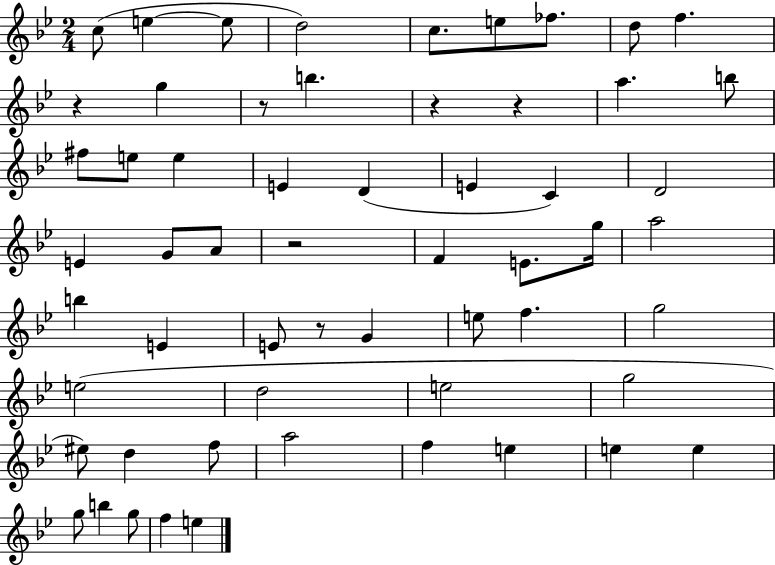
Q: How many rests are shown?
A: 6